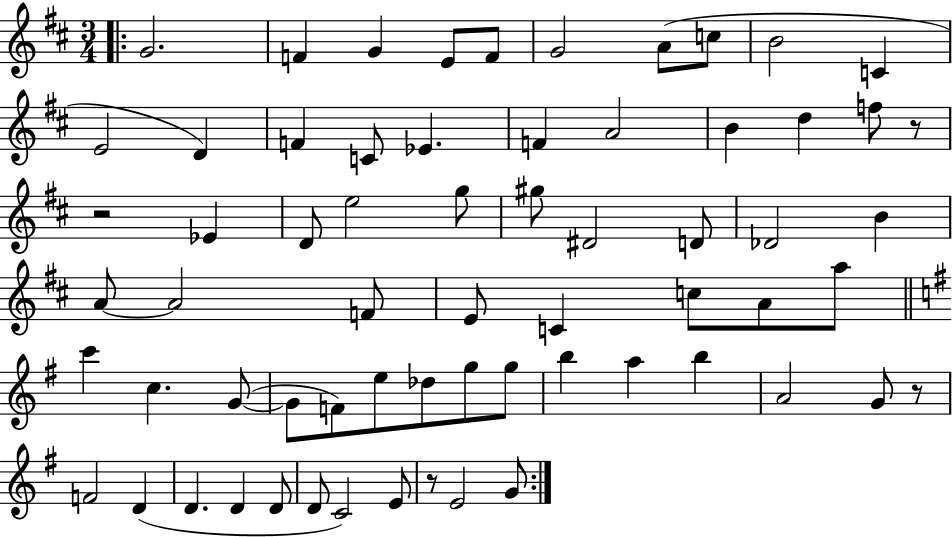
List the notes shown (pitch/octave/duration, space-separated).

G4/h. F4/q G4/q E4/e F4/e G4/h A4/e C5/e B4/h C4/q E4/h D4/q F4/q C4/e Eb4/q. F4/q A4/h B4/q D5/q F5/e R/e R/h Eb4/q D4/e E5/h G5/e G#5/e D#4/h D4/e Db4/h B4/q A4/e A4/h F4/e E4/e C4/q C5/e A4/e A5/e C6/q C5/q. G4/e G4/e F4/e E5/e Db5/e G5/e G5/e B5/q A5/q B5/q A4/h G4/e R/e F4/h D4/q D4/q. D4/q D4/e D4/e C4/h E4/e R/e E4/h G4/e